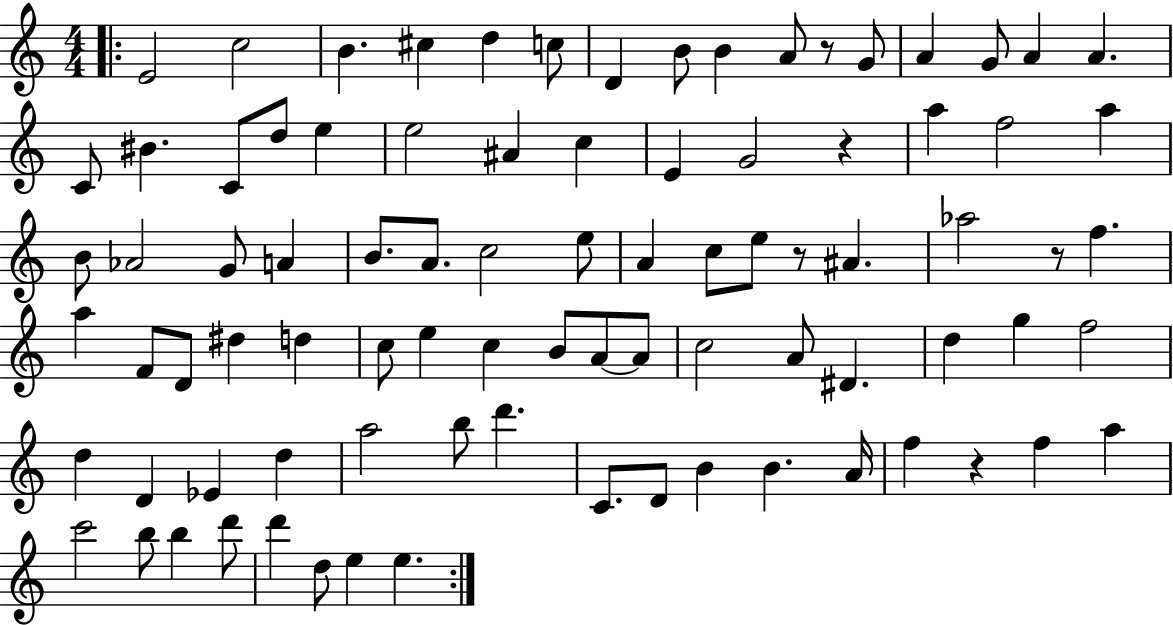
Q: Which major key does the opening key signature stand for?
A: C major